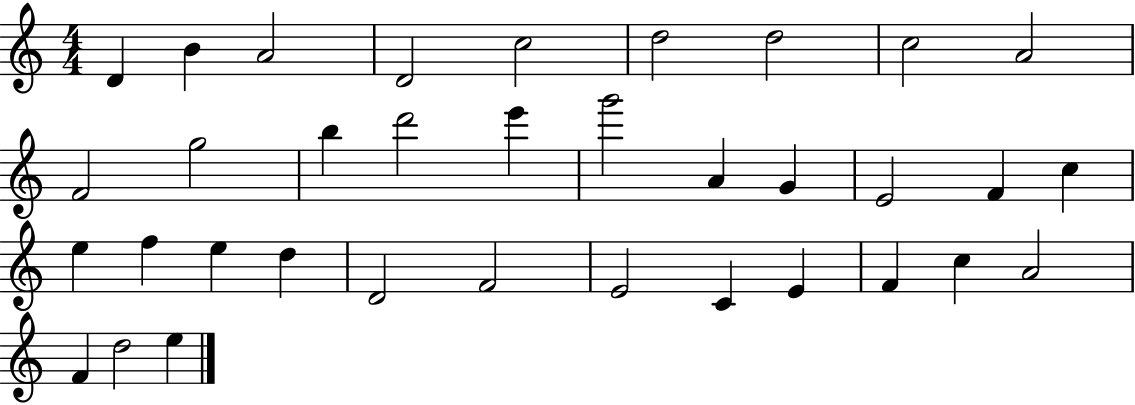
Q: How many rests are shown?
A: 0